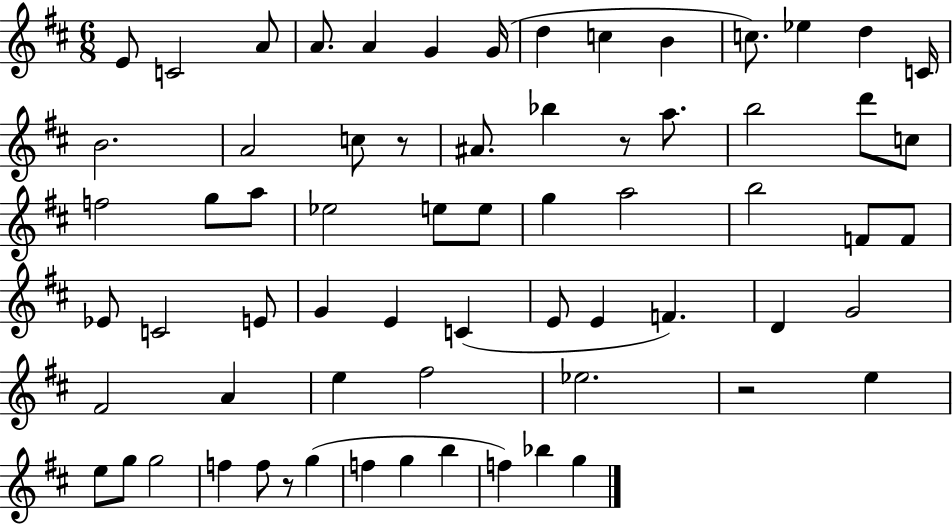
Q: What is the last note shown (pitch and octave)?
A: G5